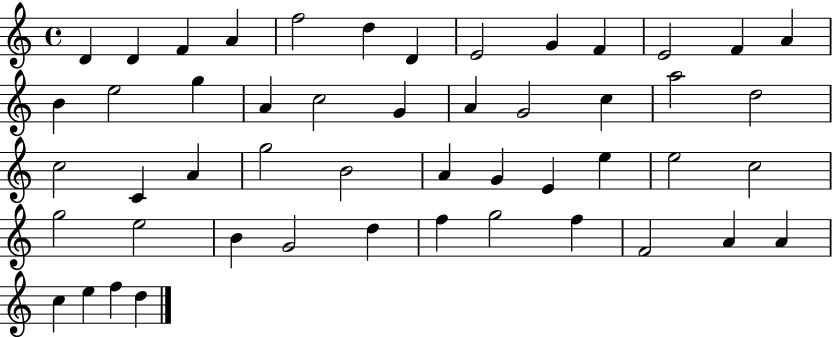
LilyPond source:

{
  \clef treble
  \time 4/4
  \defaultTimeSignature
  \key c \major
  d'4 d'4 f'4 a'4 | f''2 d''4 d'4 | e'2 g'4 f'4 | e'2 f'4 a'4 | \break b'4 e''2 g''4 | a'4 c''2 g'4 | a'4 g'2 c''4 | a''2 d''2 | \break c''2 c'4 a'4 | g''2 b'2 | a'4 g'4 e'4 e''4 | e''2 c''2 | \break g''2 e''2 | b'4 g'2 d''4 | f''4 g''2 f''4 | f'2 a'4 a'4 | \break c''4 e''4 f''4 d''4 | \bar "|."
}